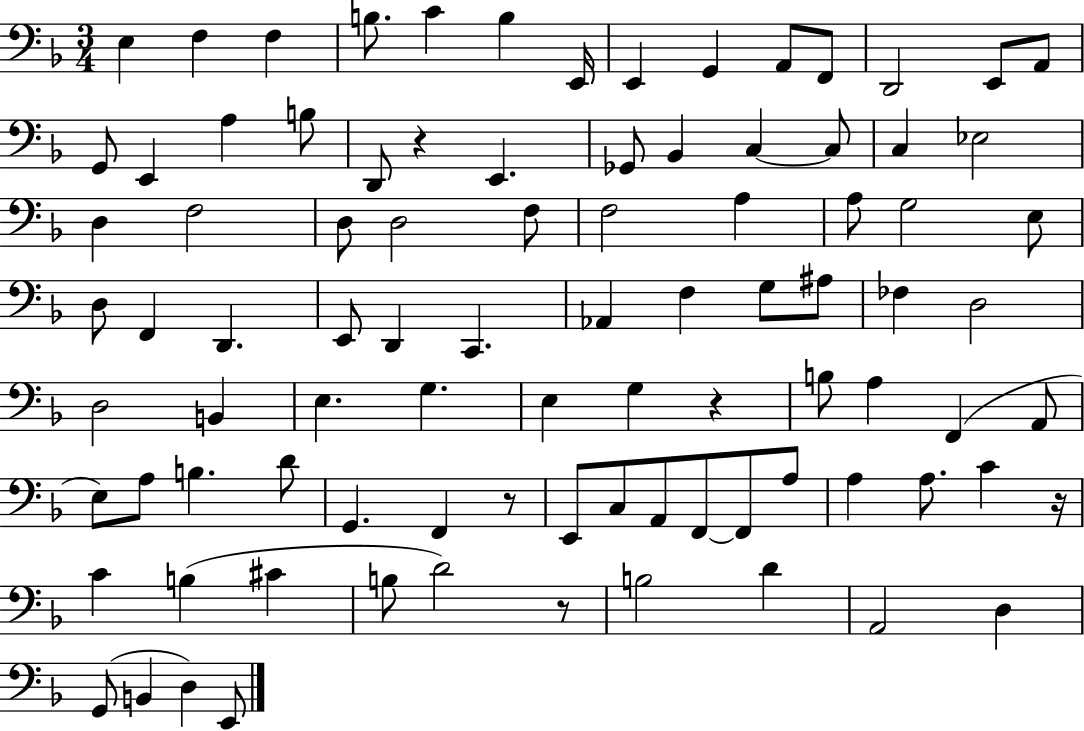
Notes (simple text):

E3/q F3/q F3/q B3/e. C4/q B3/q E2/s E2/q G2/q A2/e F2/e D2/h E2/e A2/e G2/e E2/q A3/q B3/e D2/e R/q E2/q. Gb2/e Bb2/q C3/q C3/e C3/q Eb3/h D3/q F3/h D3/e D3/h F3/e F3/h A3/q A3/e G3/h E3/e D3/e F2/q D2/q. E2/e D2/q C2/q. Ab2/q F3/q G3/e A#3/e Fb3/q D3/h D3/h B2/q E3/q. G3/q. E3/q G3/q R/q B3/e A3/q F2/q A2/e E3/e A3/e B3/q. D4/e G2/q. F2/q R/e E2/e C3/e A2/e F2/e F2/e A3/e A3/q A3/e. C4/q R/s C4/q B3/q C#4/q B3/e D4/h R/e B3/h D4/q A2/h D3/q G2/e B2/q D3/q E2/e